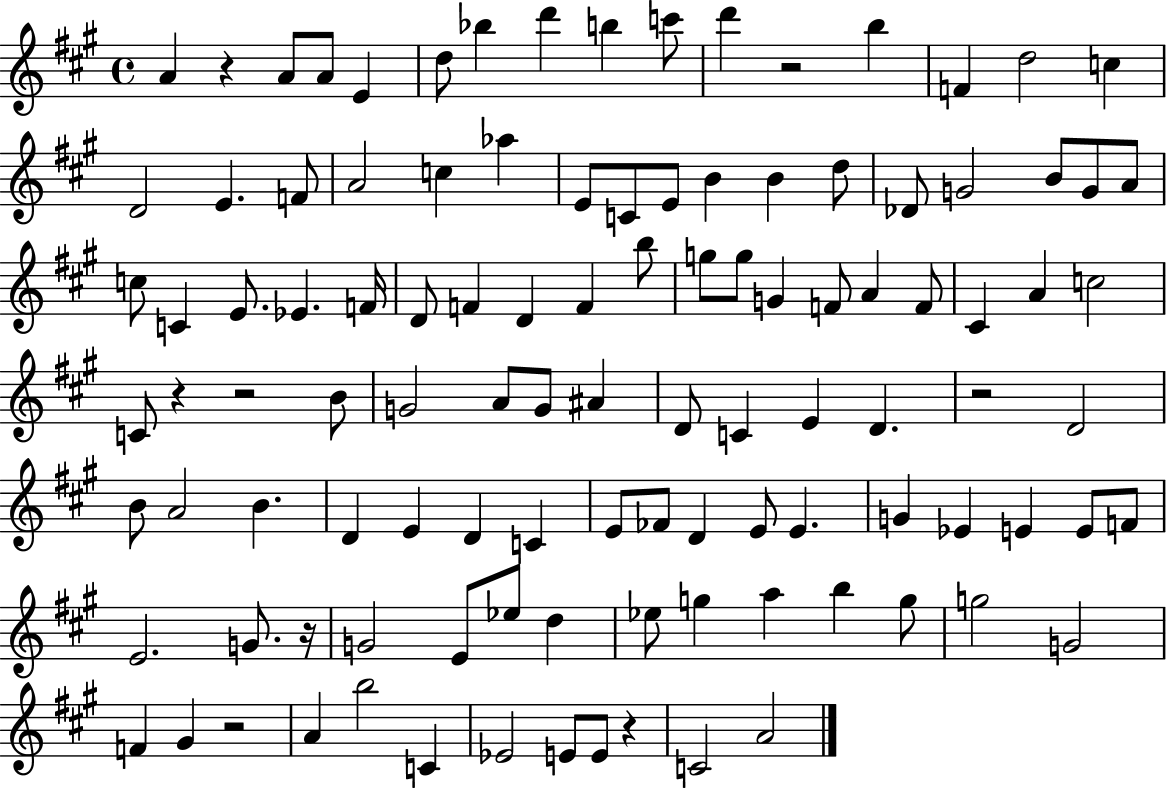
A4/q R/q A4/e A4/e E4/q D5/e Bb5/q D6/q B5/q C6/e D6/q R/h B5/q F4/q D5/h C5/q D4/h E4/q. F4/e A4/h C5/q Ab5/q E4/e C4/e E4/e B4/q B4/q D5/e Db4/e G4/h B4/e G4/e A4/e C5/e C4/q E4/e. Eb4/q. F4/s D4/e F4/q D4/q F4/q B5/e G5/e G5/e G4/q F4/e A4/q F4/e C#4/q A4/q C5/h C4/e R/q R/h B4/e G4/h A4/e G4/e A#4/q D4/e C4/q E4/q D4/q. R/h D4/h B4/e A4/h B4/q. D4/q E4/q D4/q C4/q E4/e Fb4/e D4/q E4/e E4/q. G4/q Eb4/q E4/q E4/e F4/e E4/h. G4/e. R/s G4/h E4/e Eb5/e D5/q Eb5/e G5/q A5/q B5/q G5/e G5/h G4/h F4/q G#4/q R/h A4/q B5/h C4/q Eb4/h E4/e E4/e R/q C4/h A4/h